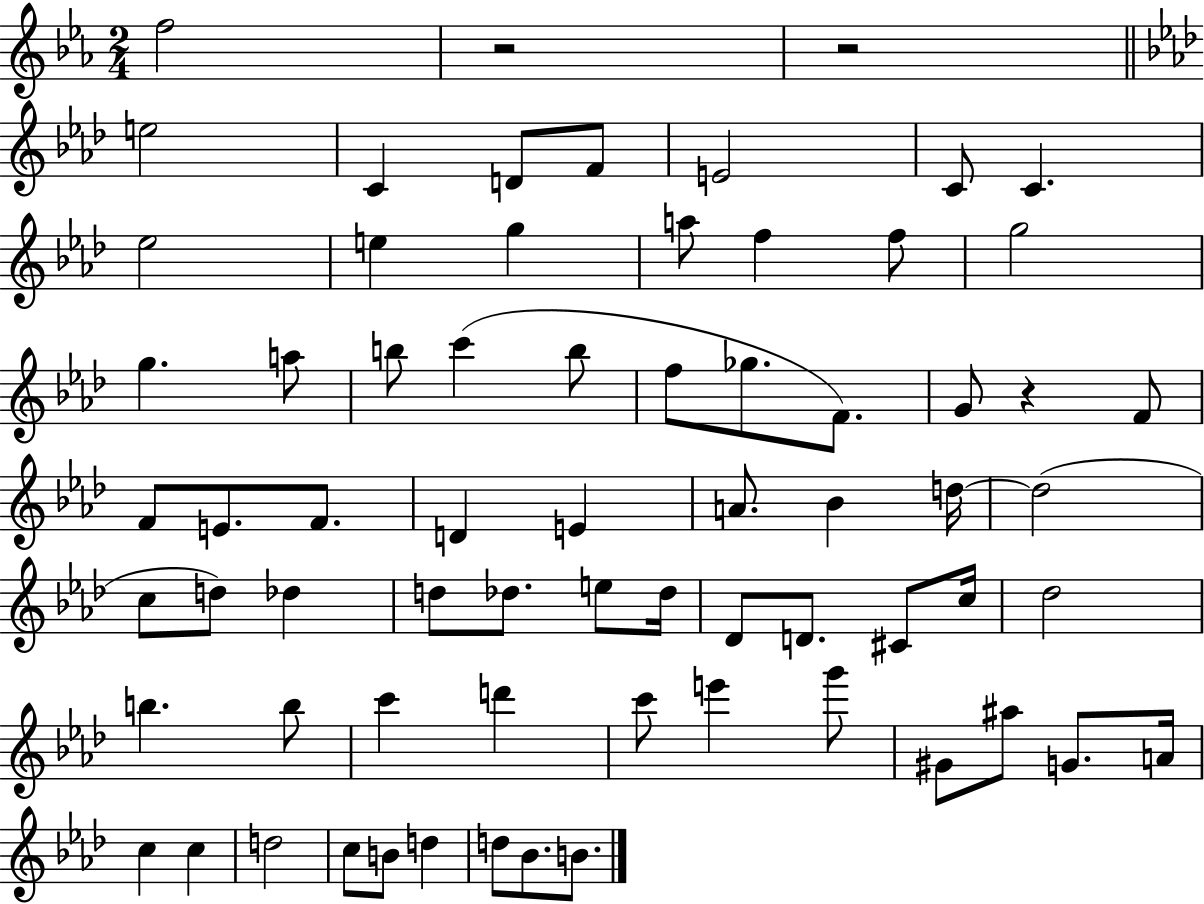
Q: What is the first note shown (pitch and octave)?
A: F5